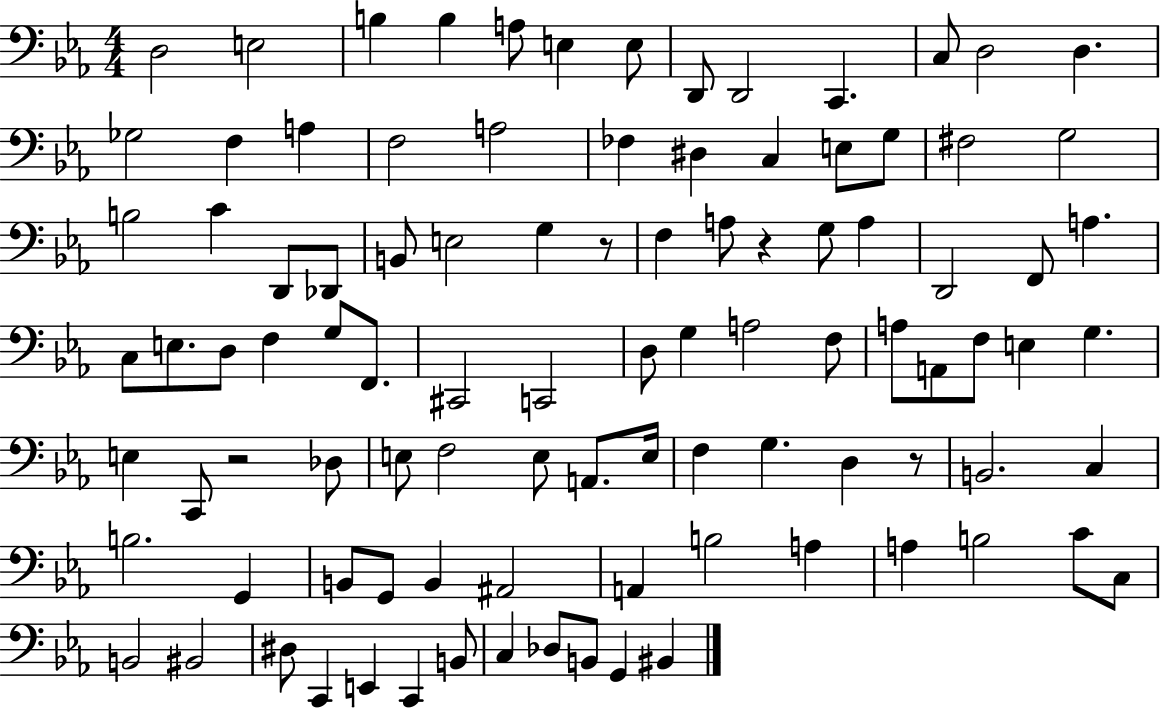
D3/h E3/h B3/q B3/q A3/e E3/q E3/e D2/e D2/h C2/q. C3/e D3/h D3/q. Gb3/h F3/q A3/q F3/h A3/h Fb3/q D#3/q C3/q E3/e G3/e F#3/h G3/h B3/h C4/q D2/e Db2/e B2/e E3/h G3/q R/e F3/q A3/e R/q G3/e A3/q D2/h F2/e A3/q. C3/e E3/e. D3/e F3/q G3/e F2/e. C#2/h C2/h D3/e G3/q A3/h F3/e A3/e A2/e F3/e E3/q G3/q. E3/q C2/e R/h Db3/e E3/e F3/h E3/e A2/e. E3/s F3/q G3/q. D3/q R/e B2/h. C3/q B3/h. G2/q B2/e G2/e B2/q A#2/h A2/q B3/h A3/q A3/q B3/h C4/e C3/e B2/h B#2/h D#3/e C2/q E2/q C2/q B2/e C3/q Db3/e B2/e G2/q B#2/q